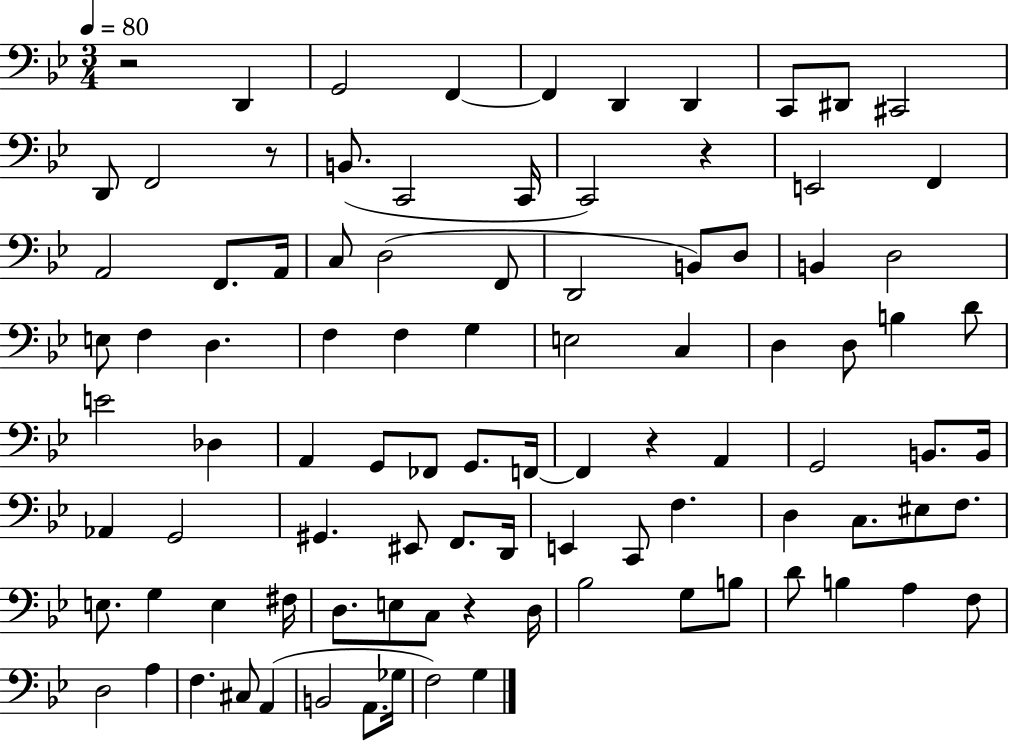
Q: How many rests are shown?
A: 5